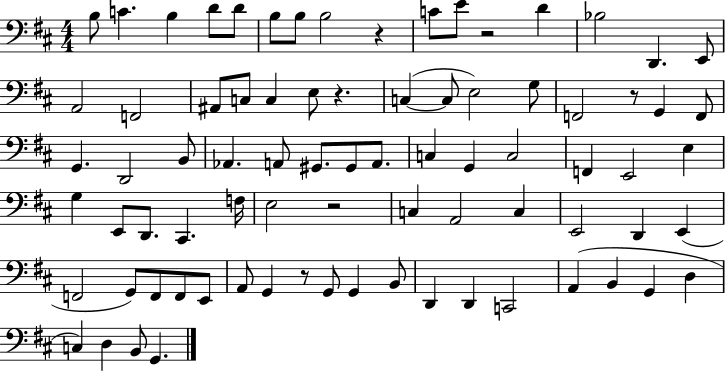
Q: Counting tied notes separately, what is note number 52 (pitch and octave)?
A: D2